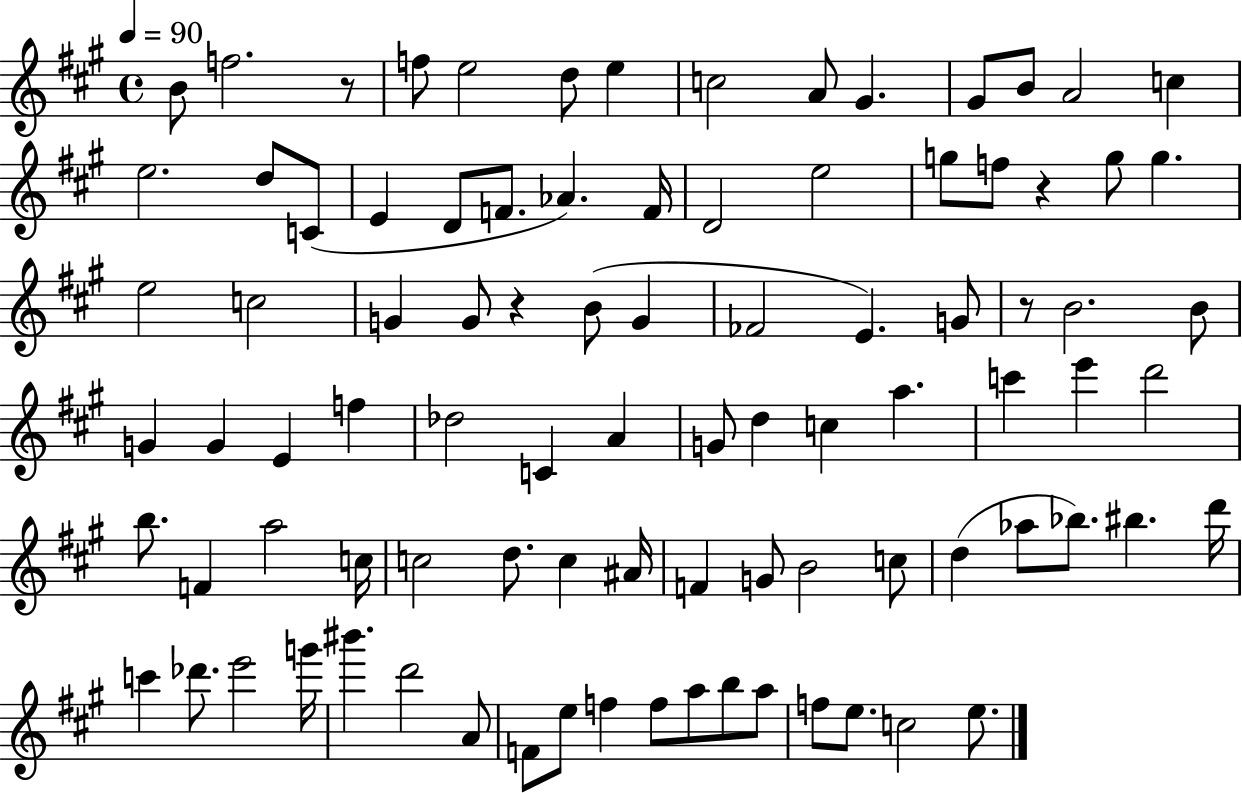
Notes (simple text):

B4/e F5/h. R/e F5/e E5/h D5/e E5/q C5/h A4/e G#4/q. G#4/e B4/e A4/h C5/q E5/h. D5/e C4/e E4/q D4/e F4/e. Ab4/q. F4/s D4/h E5/h G5/e F5/e R/q G5/e G5/q. E5/h C5/h G4/q G4/e R/q B4/e G4/q Fb4/h E4/q. G4/e R/e B4/h. B4/e G4/q G4/q E4/q F5/q Db5/h C4/q A4/q G4/e D5/q C5/q A5/q. C6/q E6/q D6/h B5/e. F4/q A5/h C5/s C5/h D5/e. C5/q A#4/s F4/q G4/e B4/h C5/e D5/q Ab5/e Bb5/e. B#5/q. D6/s C6/q Db6/e. E6/h G6/s B#6/q. D6/h A4/e F4/e E5/e F5/q F5/e A5/e B5/e A5/e F5/e E5/e. C5/h E5/e.